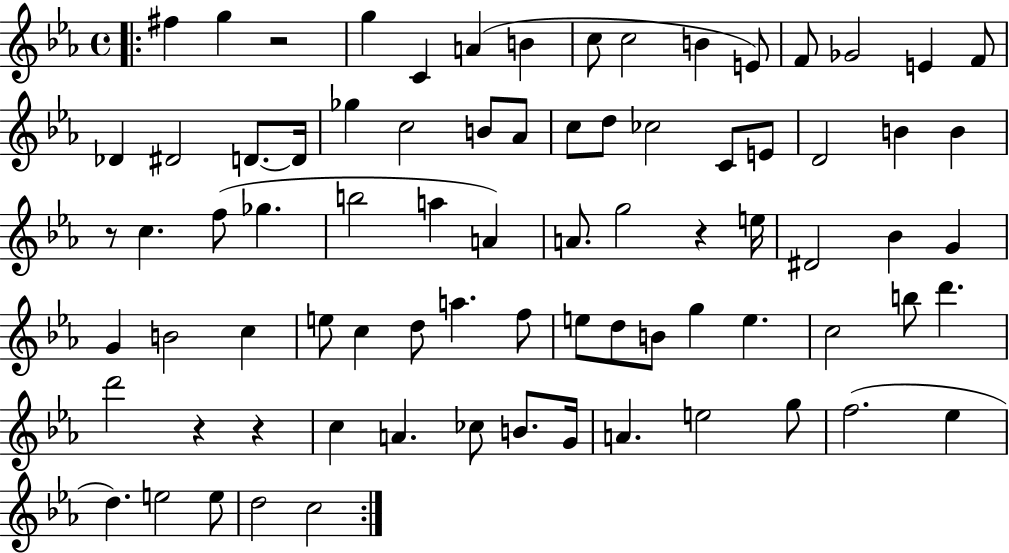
X:1
T:
M:C
L:1/8
K:Eb
|: ^f2 g2 z4 | g2 C2 (=A2 =B2 | c c4 =B2 =E) | F _G4 =E2 F |
_D2 ^D4 =D3/2- =D/2 | _g2 c4 =B A | c d _c4 =C =E | D4 =B2 =B2 |
z c3 (f _g3 | =b4 =a2 =A2) | =A3/2 g4 z2 =e/2 | ^D4 B2 G2 |
G2 =B4 c2 | =e c2 d =a3 f | =e d =B g2 =e3 | c4 =b d'3 |
d'4 z2 z2 | c2 =A3 _c =B3/2 G/2 | =A3 =e4 g | (f6 e2 |
d3) =e4 =e | d4 c4 :|